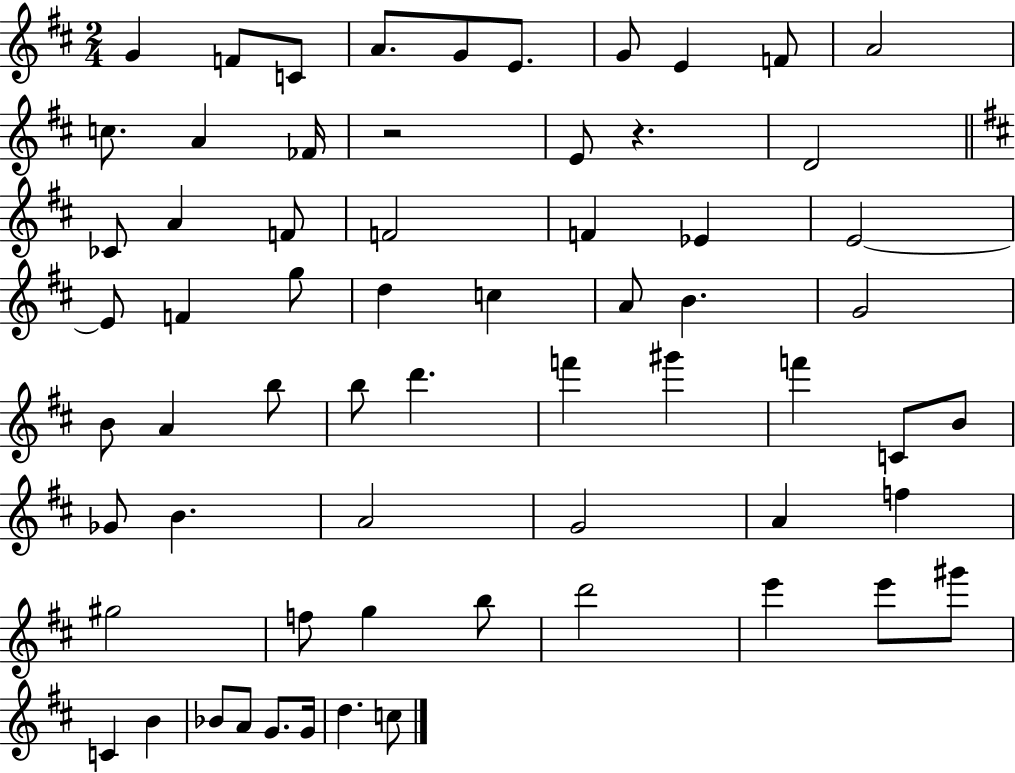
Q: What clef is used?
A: treble